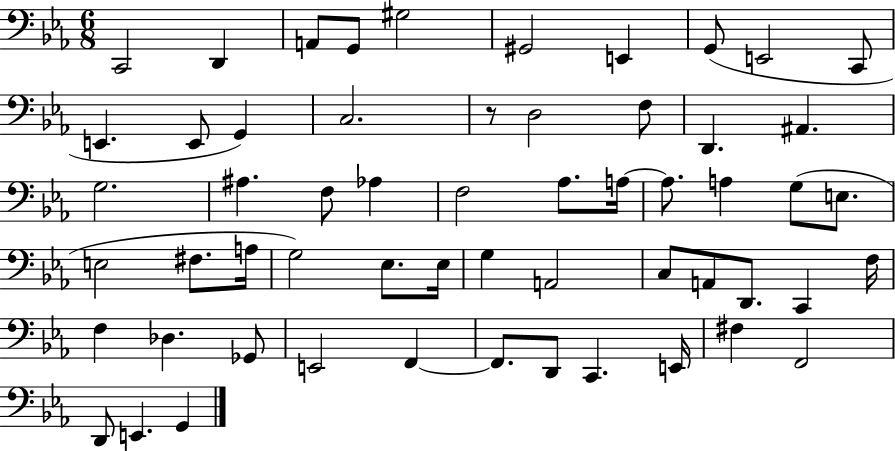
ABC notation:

X:1
T:
M:6/8
L:1/8
K:Eb clef=bass
C,,4 D,,2 | =A,, G,, ^G,4 | ^G,,4 =E,,2 | (G,, =E,,4 C,, |
=E,,3 =E,, G,,2) | C,6 | z D,4 F, | D,,3 ^A,,3 |
G,6 | ^A,3 F, _A,2 | F,4 A,3/2 =A,/2- | =A,3/2 =A,2 (G, =E,3/2 |
=E,4 ^F,3/2 =A,/2 | G,4) E,3/2 E,/2 | G,2 =A,,4 | C, =A,, D,,3/2 C,,2 F,/2 |
F,2 _D,3 _G,, | =E,,4 F,,2- | F,,3/2 D,, C,,3 =E,,/2 | ^F,2 =F,,4 |
D,, =E,,3 G,,2 |]